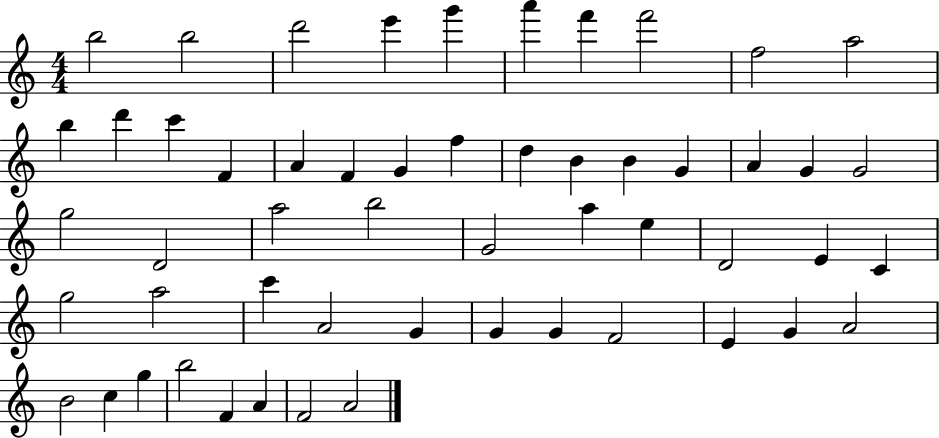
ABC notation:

X:1
T:
M:4/4
L:1/8
K:C
b4 b4 | d'4 e'2 g'2 | a'2 f'2 f'4 | f4 a4 |
b2 d'2 c'2 F2 | A2 F2 G2 f2 | d2 B2 B2 G2 | A2 G2 G4 |
g4 D4 | a4 b4 | G4 a2 e2 | D4 E2 C2 |
g4 a4 | c'2 A4 G2 | G2 G2 F4 | E2 G2 A4 |
B4 c2 g2 | b4 F2 A2 | F4 A4 |]